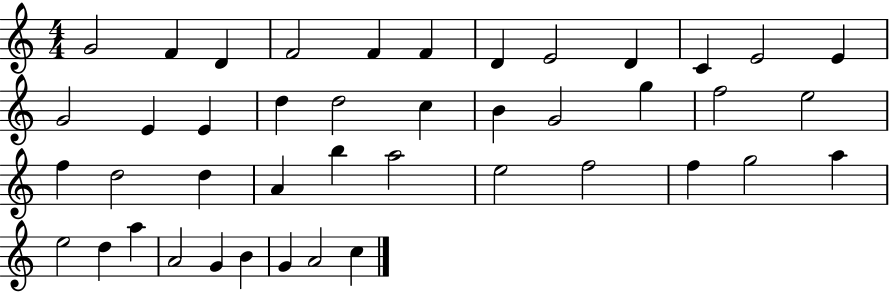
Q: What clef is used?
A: treble